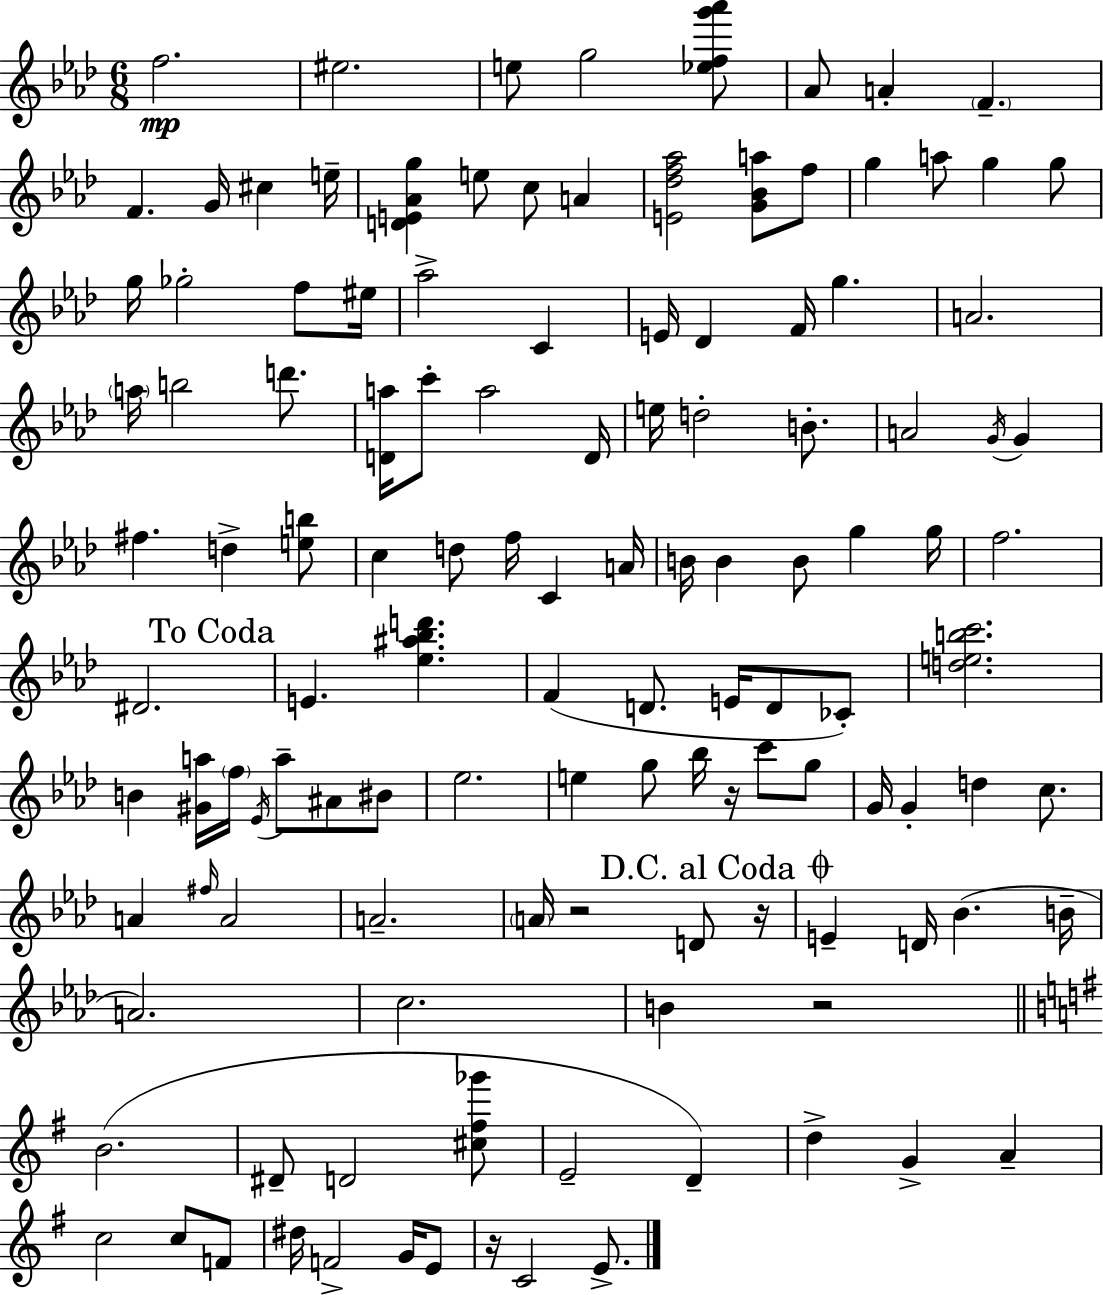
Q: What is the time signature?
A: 6/8